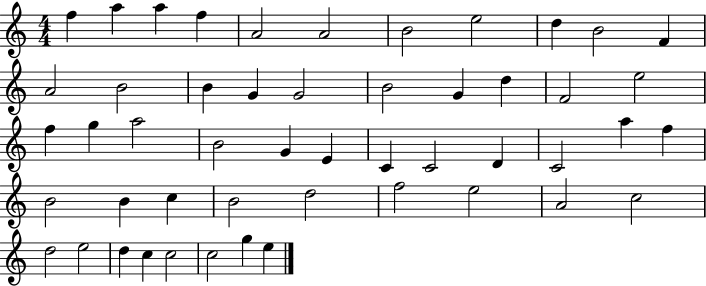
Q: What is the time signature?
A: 4/4